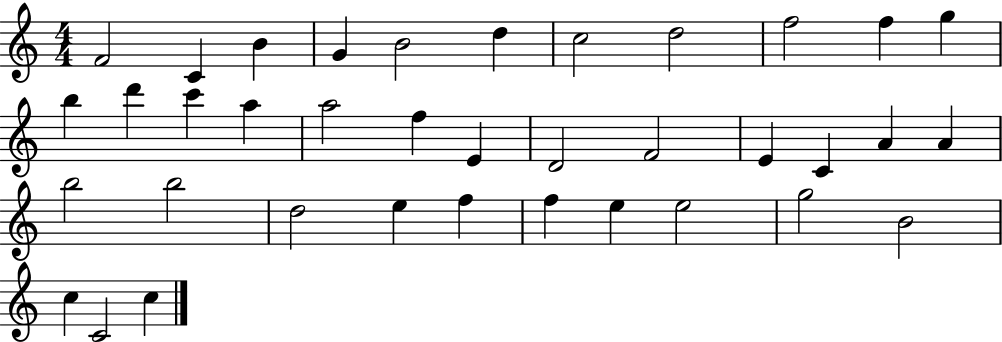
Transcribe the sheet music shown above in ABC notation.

X:1
T:
M:4/4
L:1/8
K:C
F4 C2 B2 | G2 B4 d2 | c4 d4 | f4 f2 g2 |
b2 d'2 c'2 a2 | a4 f2 E2 | D4 F4 | E2 C2 A2 A2 |
b4 b4 | d4 e2 f2 | f2 e2 e4 | g4 B4 |
c2 C4 c2 |]